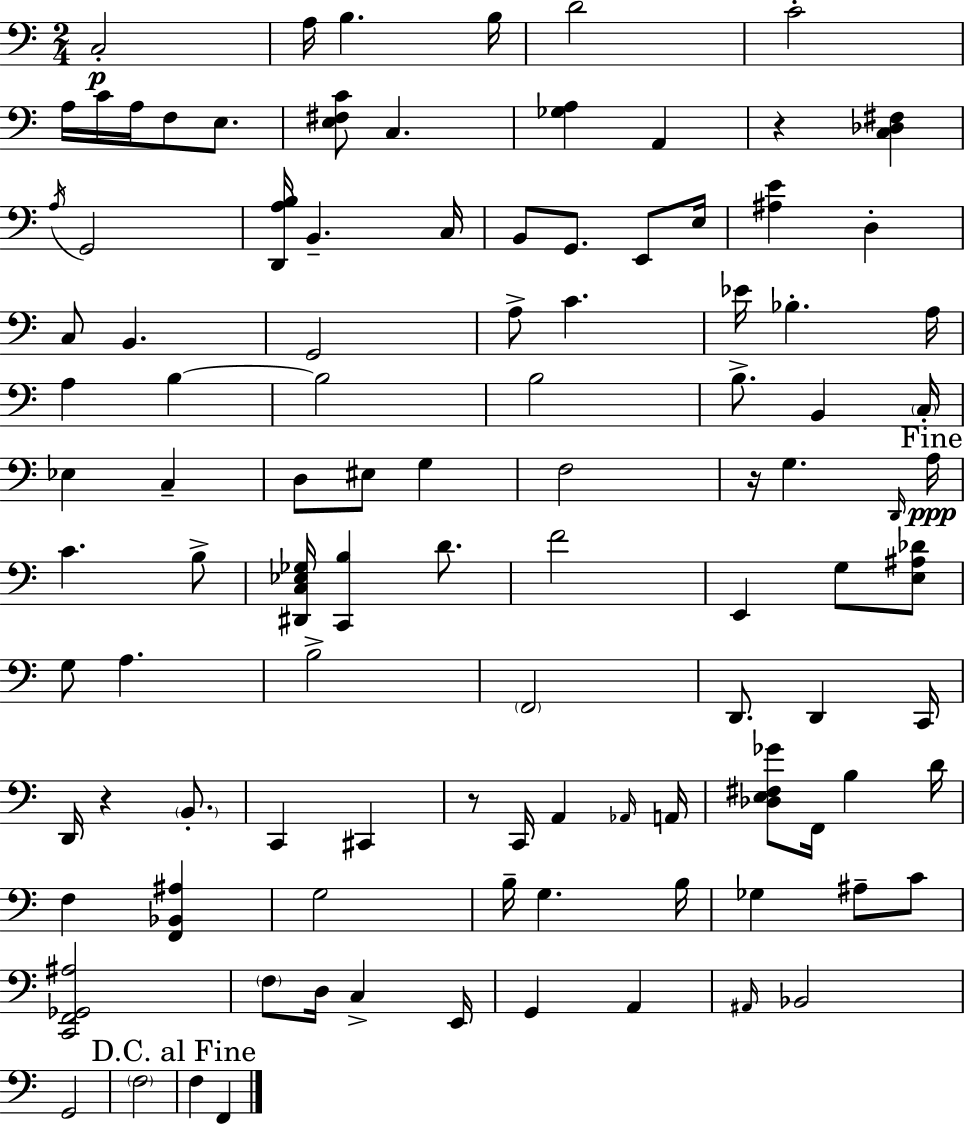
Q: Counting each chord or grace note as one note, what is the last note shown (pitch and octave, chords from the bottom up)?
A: F2